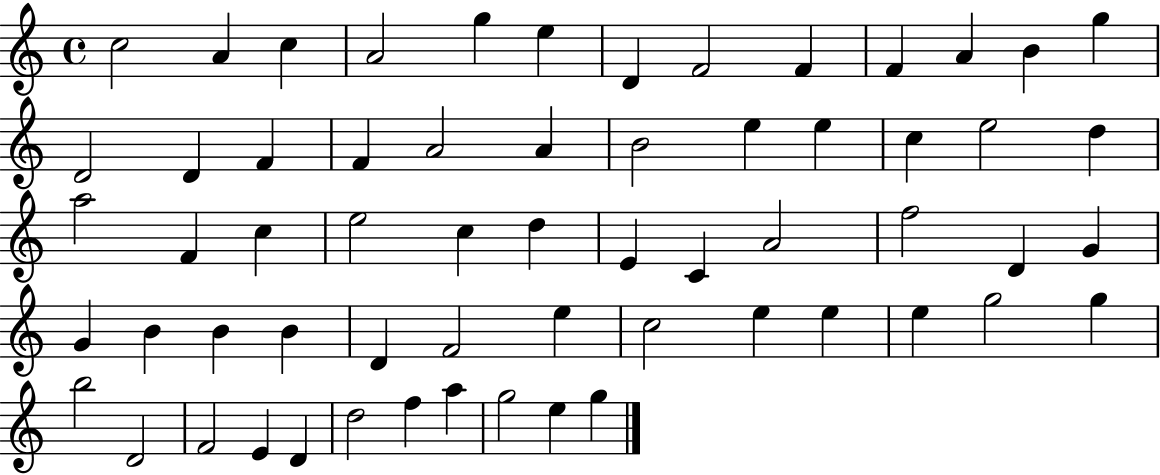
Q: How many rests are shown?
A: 0